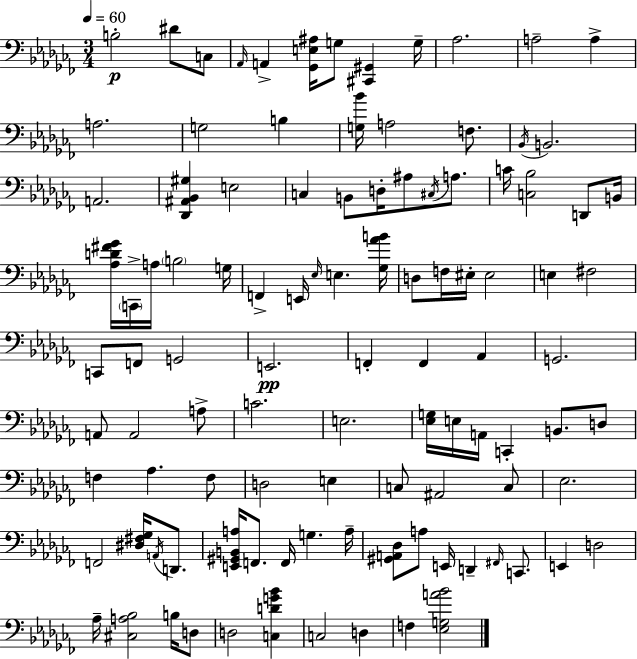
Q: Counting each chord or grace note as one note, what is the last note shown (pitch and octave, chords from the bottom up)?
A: [Eb3,G3,A4,Bb4]